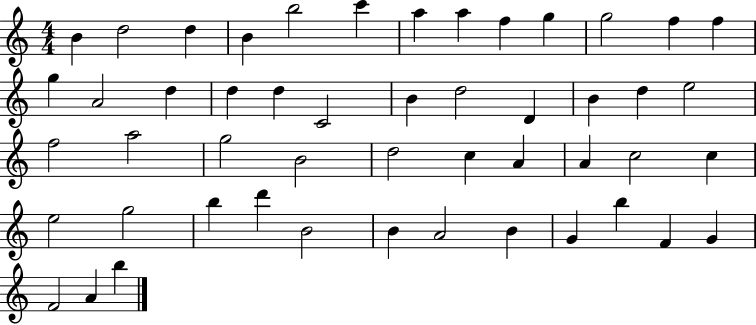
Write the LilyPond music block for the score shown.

{
  \clef treble
  \numericTimeSignature
  \time 4/4
  \key c \major
  b'4 d''2 d''4 | b'4 b''2 c'''4 | a''4 a''4 f''4 g''4 | g''2 f''4 f''4 | \break g''4 a'2 d''4 | d''4 d''4 c'2 | b'4 d''2 d'4 | b'4 d''4 e''2 | \break f''2 a''2 | g''2 b'2 | d''2 c''4 a'4 | a'4 c''2 c''4 | \break e''2 g''2 | b''4 d'''4 b'2 | b'4 a'2 b'4 | g'4 b''4 f'4 g'4 | \break f'2 a'4 b''4 | \bar "|."
}